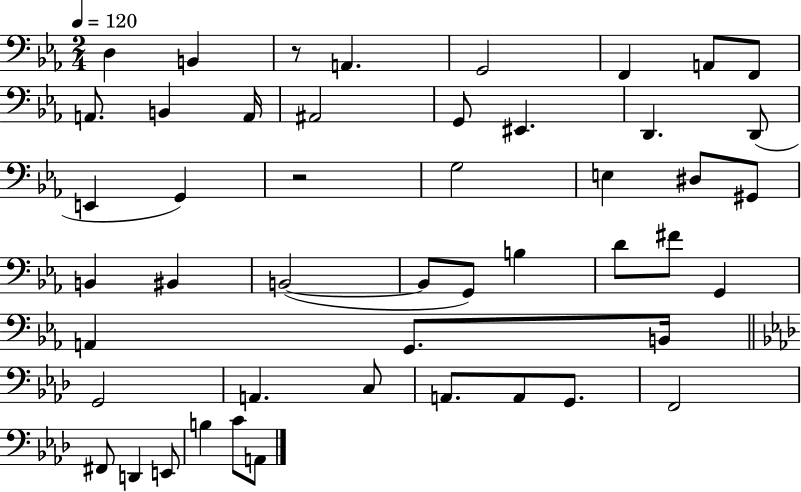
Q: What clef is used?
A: bass